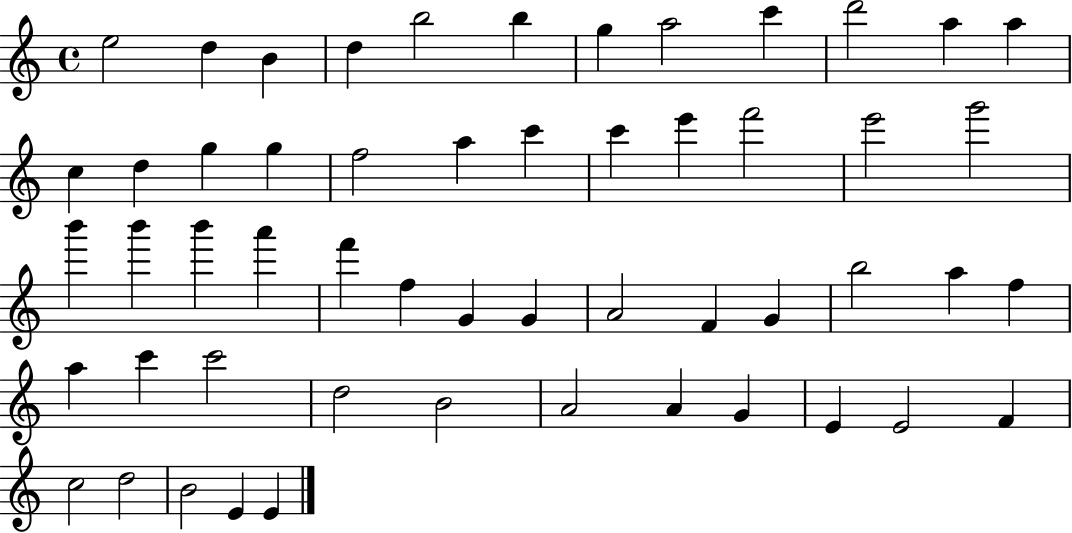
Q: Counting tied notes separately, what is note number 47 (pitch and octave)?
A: E4